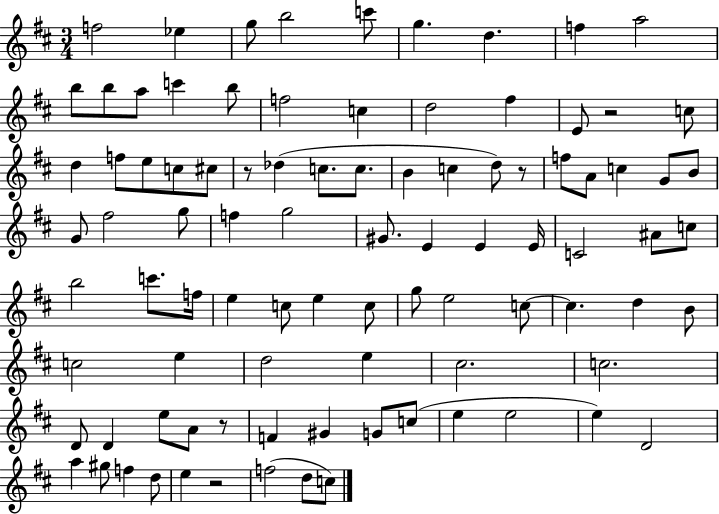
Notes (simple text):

F5/h Eb5/q G5/e B5/h C6/e G5/q. D5/q. F5/q A5/h B5/e B5/e A5/e C6/q B5/e F5/h C5/q D5/h F#5/q E4/e R/h C5/e D5/q F5/e E5/e C5/e C#5/e R/e Db5/q C5/e. C5/e. B4/q C5/q D5/e R/e F5/e A4/e C5/q G4/e B4/e G4/e F#5/h G5/e F5/q G5/h G#4/e. E4/q E4/q E4/s C4/h A#4/e C5/e B5/h C6/e. F5/s E5/q C5/e E5/q C5/e G5/e E5/h C5/e C5/q. D5/q B4/e C5/h E5/q D5/h E5/q C#5/h. C5/h. D4/e D4/q E5/e A4/e R/e F4/q G#4/q G4/e C5/e E5/q E5/h E5/q D4/h A5/q G#5/e F5/q D5/e E5/q R/h F5/h D5/e C5/e